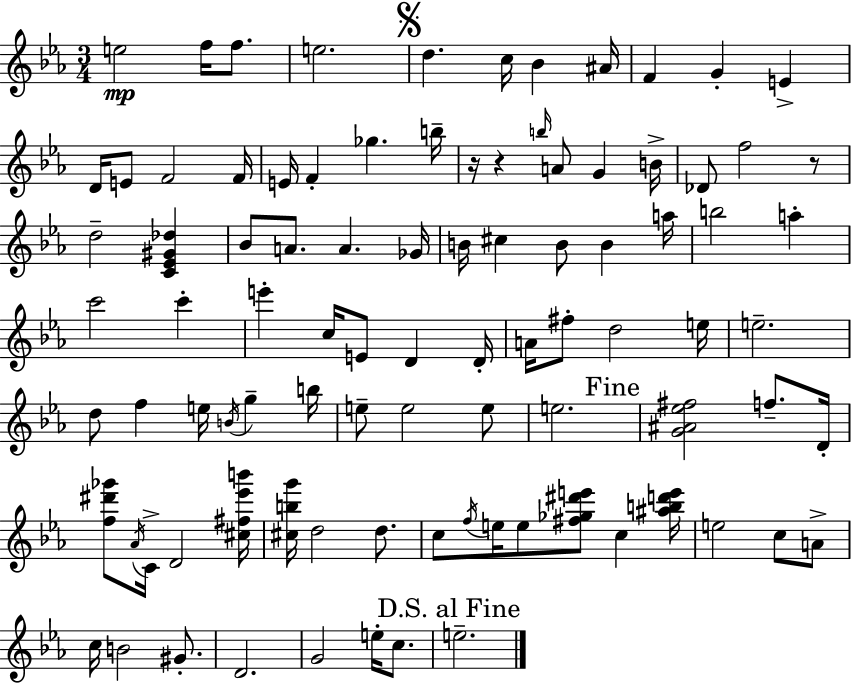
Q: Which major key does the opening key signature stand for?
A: Eb major